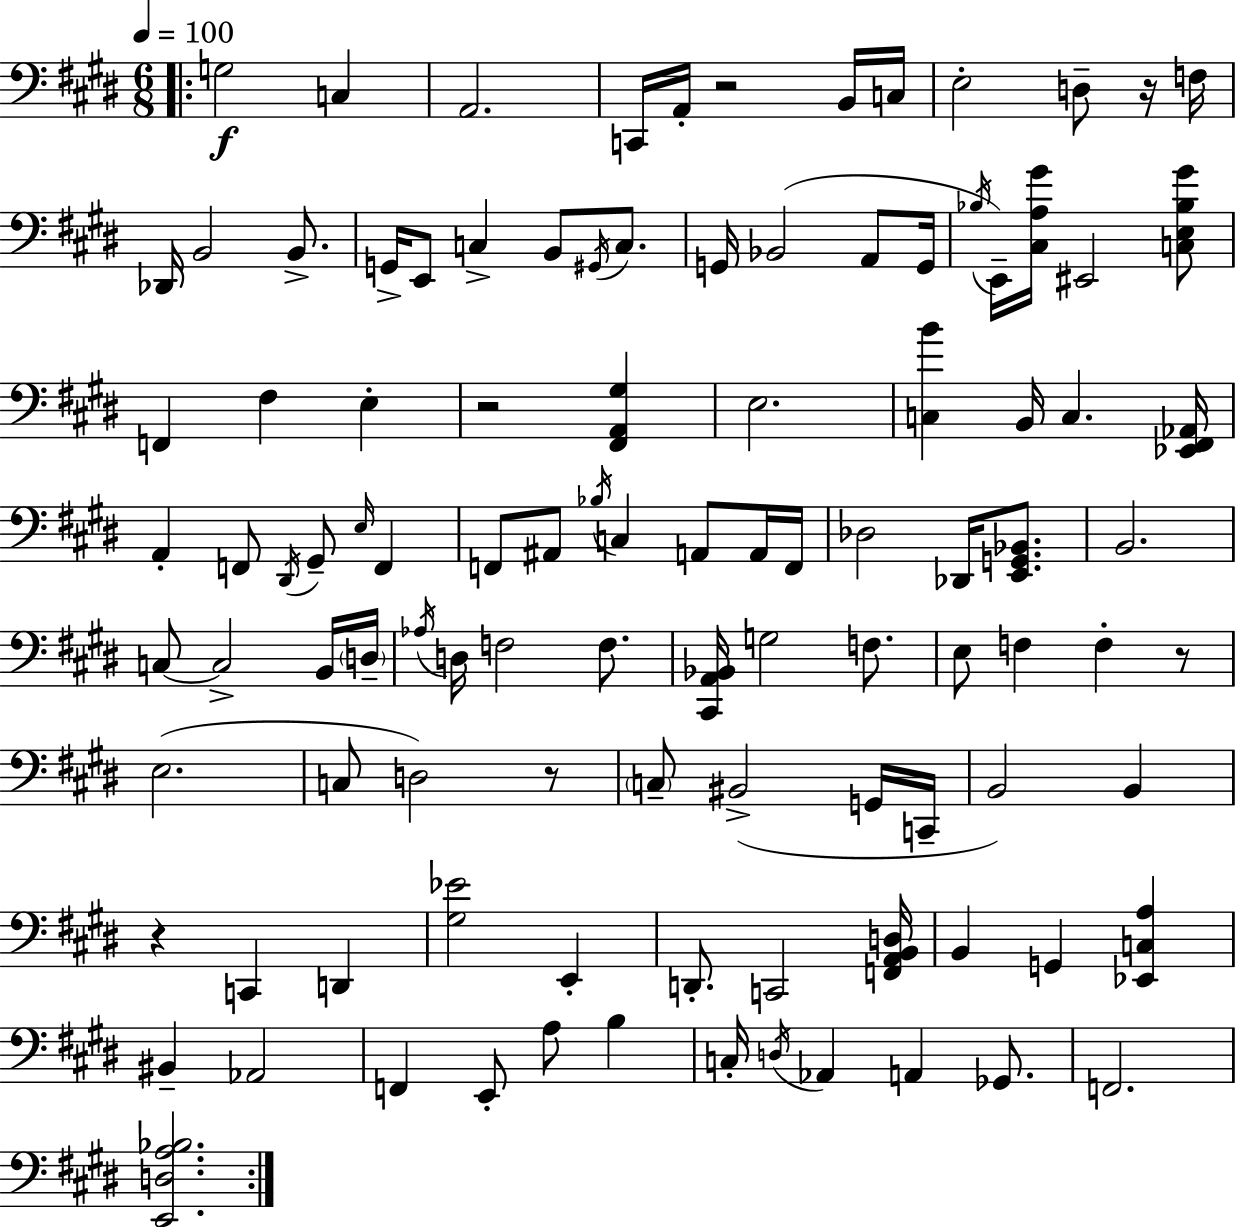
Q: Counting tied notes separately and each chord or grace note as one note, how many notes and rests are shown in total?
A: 106